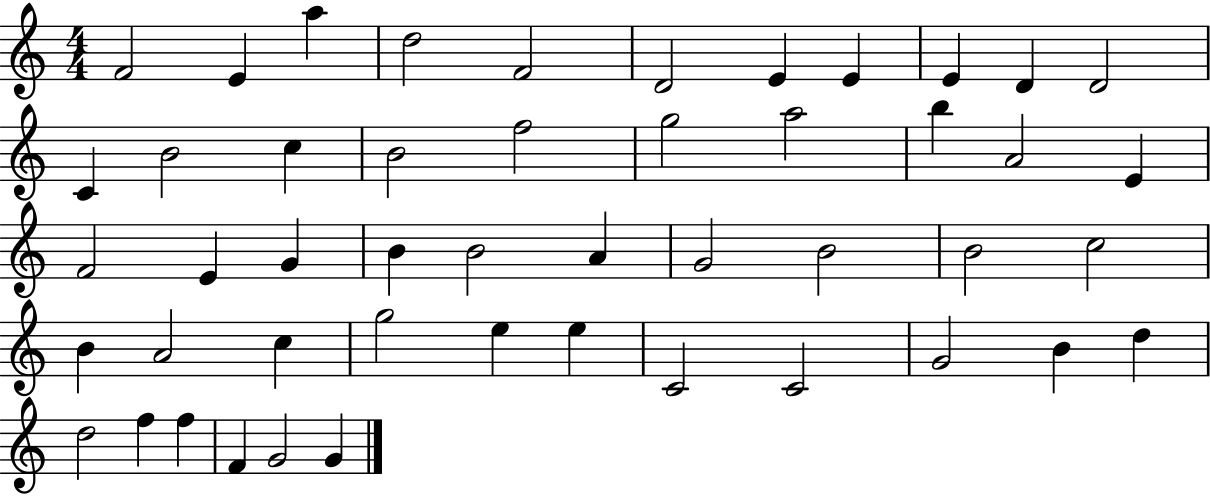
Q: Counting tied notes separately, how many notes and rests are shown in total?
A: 48